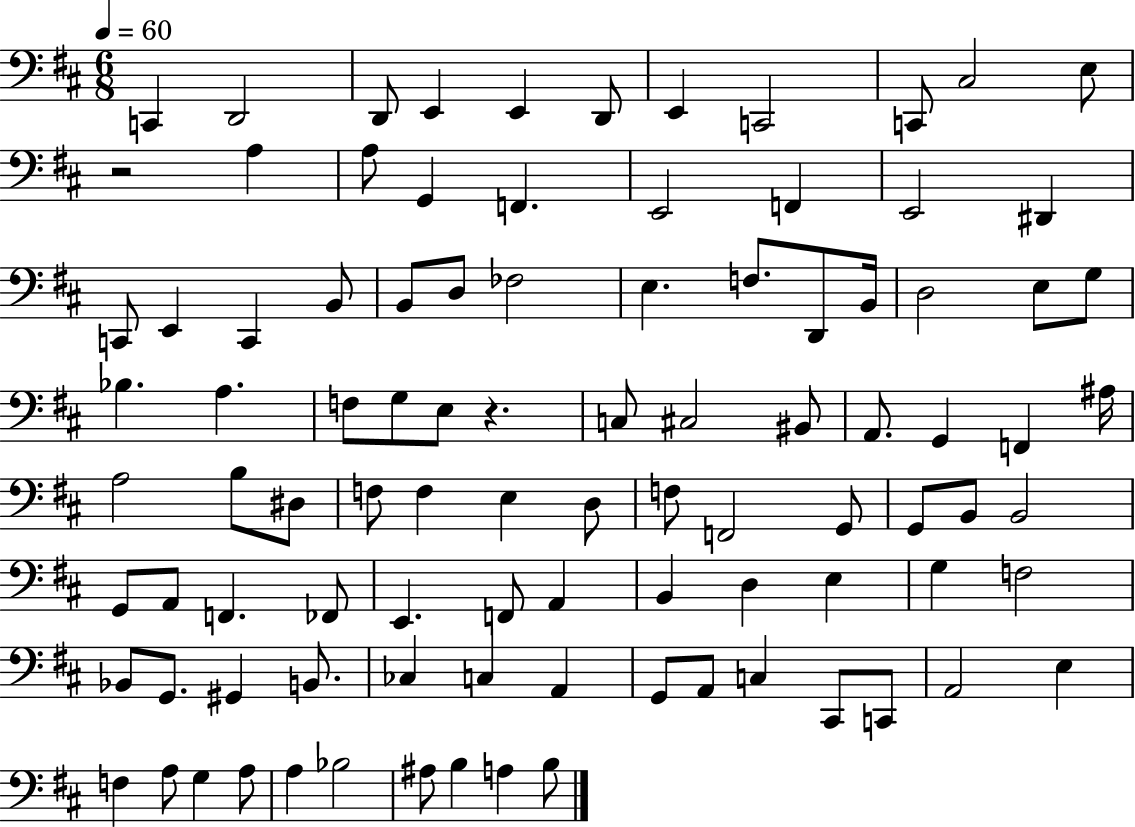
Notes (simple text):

C2/q D2/h D2/e E2/q E2/q D2/e E2/q C2/h C2/e C#3/h E3/e R/h A3/q A3/e G2/q F2/q. E2/h F2/q E2/h D#2/q C2/e E2/q C2/q B2/e B2/e D3/e Fb3/h E3/q. F3/e. D2/e B2/s D3/h E3/e G3/e Bb3/q. A3/q. F3/e G3/e E3/e R/q. C3/e C#3/h B#2/e A2/e. G2/q F2/q A#3/s A3/h B3/e D#3/e F3/e F3/q E3/q D3/e F3/e F2/h G2/e G2/e B2/e B2/h G2/e A2/e F2/q. Fb2/e E2/q. F2/e A2/q B2/q D3/q E3/q G3/q F3/h Bb2/e G2/e. G#2/q B2/e. Cb3/q C3/q A2/q G2/e A2/e C3/q C#2/e C2/e A2/h E3/q F3/q A3/e G3/q A3/e A3/q Bb3/h A#3/e B3/q A3/q B3/e